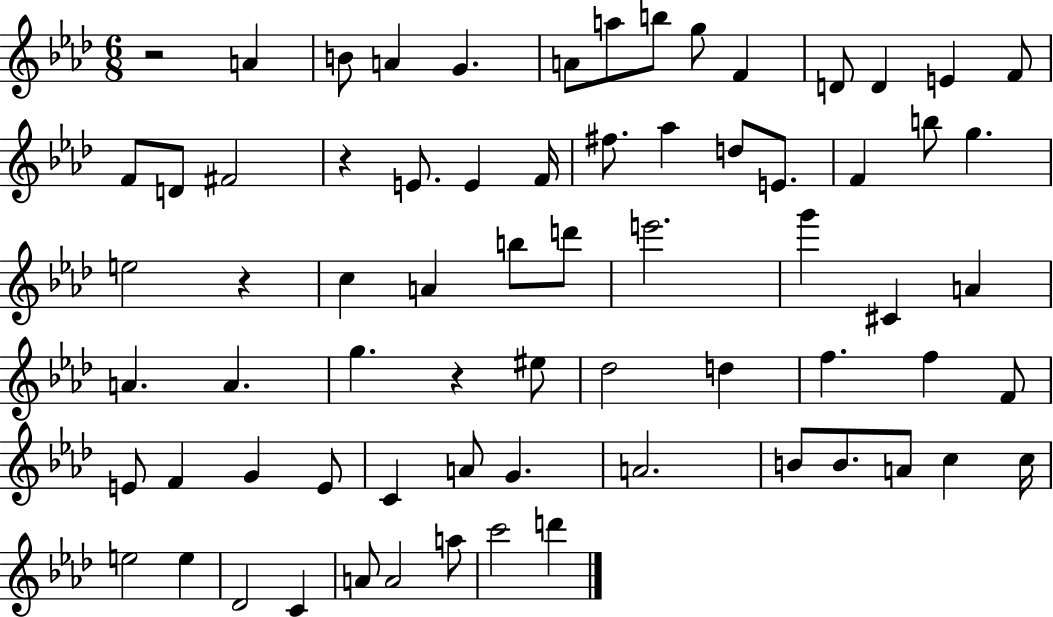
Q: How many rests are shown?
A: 4